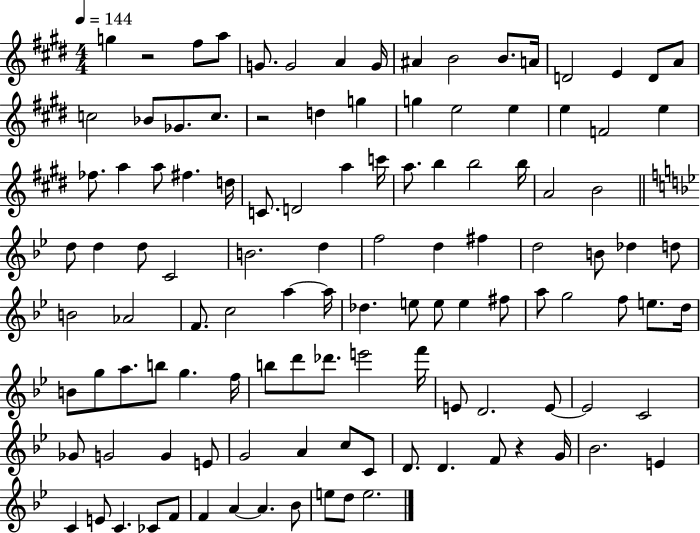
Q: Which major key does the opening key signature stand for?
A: E major